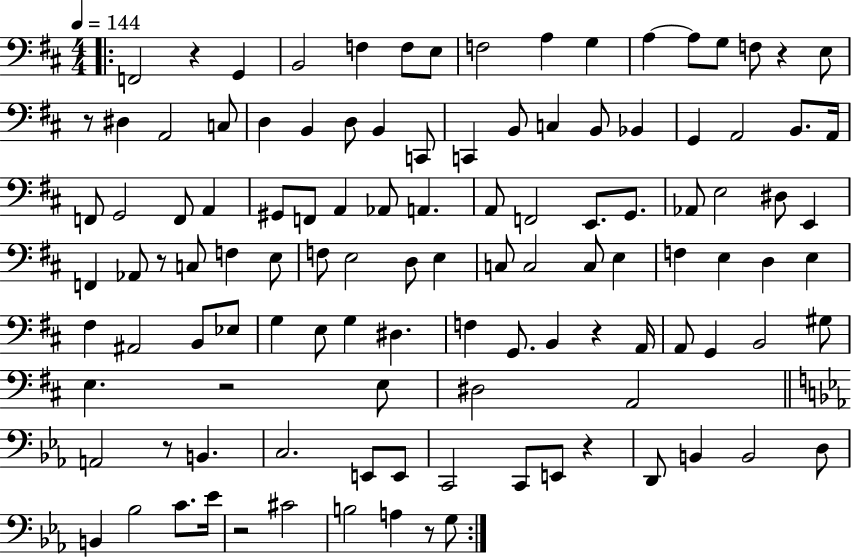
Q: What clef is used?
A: bass